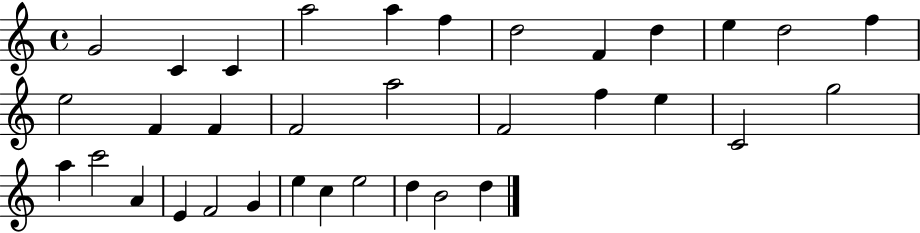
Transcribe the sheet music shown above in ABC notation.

X:1
T:
M:C
L:1/8
K:C
G4 C2 C2 | a4 a2 f2 | d4 F2 d2 | e2 d4 f2 |
e4 F2 F2 | F4 a4 | F4 f2 e2 | C4 g4 |
a2 c'4 A2 | E2 F4 G2 | e2 c2 e4 | d2 B4 d2 |]